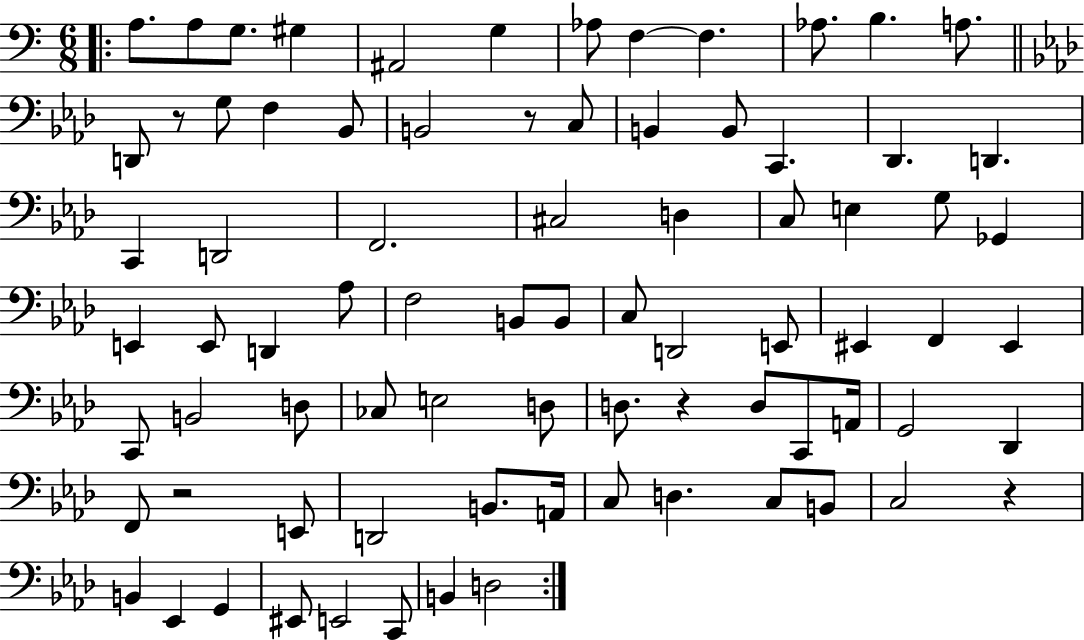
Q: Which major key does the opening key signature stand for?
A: C major